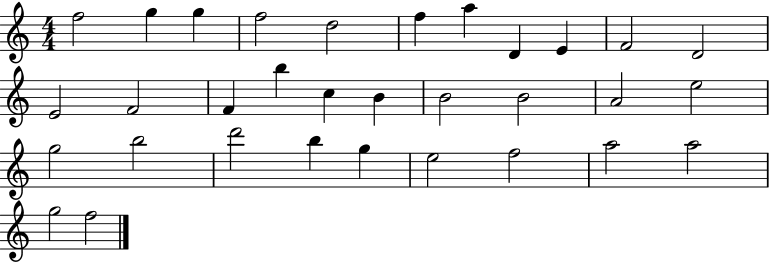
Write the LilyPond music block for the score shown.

{
  \clef treble
  \numericTimeSignature
  \time 4/4
  \key c \major
  f''2 g''4 g''4 | f''2 d''2 | f''4 a''4 d'4 e'4 | f'2 d'2 | \break e'2 f'2 | f'4 b''4 c''4 b'4 | b'2 b'2 | a'2 e''2 | \break g''2 b''2 | d'''2 b''4 g''4 | e''2 f''2 | a''2 a''2 | \break g''2 f''2 | \bar "|."
}